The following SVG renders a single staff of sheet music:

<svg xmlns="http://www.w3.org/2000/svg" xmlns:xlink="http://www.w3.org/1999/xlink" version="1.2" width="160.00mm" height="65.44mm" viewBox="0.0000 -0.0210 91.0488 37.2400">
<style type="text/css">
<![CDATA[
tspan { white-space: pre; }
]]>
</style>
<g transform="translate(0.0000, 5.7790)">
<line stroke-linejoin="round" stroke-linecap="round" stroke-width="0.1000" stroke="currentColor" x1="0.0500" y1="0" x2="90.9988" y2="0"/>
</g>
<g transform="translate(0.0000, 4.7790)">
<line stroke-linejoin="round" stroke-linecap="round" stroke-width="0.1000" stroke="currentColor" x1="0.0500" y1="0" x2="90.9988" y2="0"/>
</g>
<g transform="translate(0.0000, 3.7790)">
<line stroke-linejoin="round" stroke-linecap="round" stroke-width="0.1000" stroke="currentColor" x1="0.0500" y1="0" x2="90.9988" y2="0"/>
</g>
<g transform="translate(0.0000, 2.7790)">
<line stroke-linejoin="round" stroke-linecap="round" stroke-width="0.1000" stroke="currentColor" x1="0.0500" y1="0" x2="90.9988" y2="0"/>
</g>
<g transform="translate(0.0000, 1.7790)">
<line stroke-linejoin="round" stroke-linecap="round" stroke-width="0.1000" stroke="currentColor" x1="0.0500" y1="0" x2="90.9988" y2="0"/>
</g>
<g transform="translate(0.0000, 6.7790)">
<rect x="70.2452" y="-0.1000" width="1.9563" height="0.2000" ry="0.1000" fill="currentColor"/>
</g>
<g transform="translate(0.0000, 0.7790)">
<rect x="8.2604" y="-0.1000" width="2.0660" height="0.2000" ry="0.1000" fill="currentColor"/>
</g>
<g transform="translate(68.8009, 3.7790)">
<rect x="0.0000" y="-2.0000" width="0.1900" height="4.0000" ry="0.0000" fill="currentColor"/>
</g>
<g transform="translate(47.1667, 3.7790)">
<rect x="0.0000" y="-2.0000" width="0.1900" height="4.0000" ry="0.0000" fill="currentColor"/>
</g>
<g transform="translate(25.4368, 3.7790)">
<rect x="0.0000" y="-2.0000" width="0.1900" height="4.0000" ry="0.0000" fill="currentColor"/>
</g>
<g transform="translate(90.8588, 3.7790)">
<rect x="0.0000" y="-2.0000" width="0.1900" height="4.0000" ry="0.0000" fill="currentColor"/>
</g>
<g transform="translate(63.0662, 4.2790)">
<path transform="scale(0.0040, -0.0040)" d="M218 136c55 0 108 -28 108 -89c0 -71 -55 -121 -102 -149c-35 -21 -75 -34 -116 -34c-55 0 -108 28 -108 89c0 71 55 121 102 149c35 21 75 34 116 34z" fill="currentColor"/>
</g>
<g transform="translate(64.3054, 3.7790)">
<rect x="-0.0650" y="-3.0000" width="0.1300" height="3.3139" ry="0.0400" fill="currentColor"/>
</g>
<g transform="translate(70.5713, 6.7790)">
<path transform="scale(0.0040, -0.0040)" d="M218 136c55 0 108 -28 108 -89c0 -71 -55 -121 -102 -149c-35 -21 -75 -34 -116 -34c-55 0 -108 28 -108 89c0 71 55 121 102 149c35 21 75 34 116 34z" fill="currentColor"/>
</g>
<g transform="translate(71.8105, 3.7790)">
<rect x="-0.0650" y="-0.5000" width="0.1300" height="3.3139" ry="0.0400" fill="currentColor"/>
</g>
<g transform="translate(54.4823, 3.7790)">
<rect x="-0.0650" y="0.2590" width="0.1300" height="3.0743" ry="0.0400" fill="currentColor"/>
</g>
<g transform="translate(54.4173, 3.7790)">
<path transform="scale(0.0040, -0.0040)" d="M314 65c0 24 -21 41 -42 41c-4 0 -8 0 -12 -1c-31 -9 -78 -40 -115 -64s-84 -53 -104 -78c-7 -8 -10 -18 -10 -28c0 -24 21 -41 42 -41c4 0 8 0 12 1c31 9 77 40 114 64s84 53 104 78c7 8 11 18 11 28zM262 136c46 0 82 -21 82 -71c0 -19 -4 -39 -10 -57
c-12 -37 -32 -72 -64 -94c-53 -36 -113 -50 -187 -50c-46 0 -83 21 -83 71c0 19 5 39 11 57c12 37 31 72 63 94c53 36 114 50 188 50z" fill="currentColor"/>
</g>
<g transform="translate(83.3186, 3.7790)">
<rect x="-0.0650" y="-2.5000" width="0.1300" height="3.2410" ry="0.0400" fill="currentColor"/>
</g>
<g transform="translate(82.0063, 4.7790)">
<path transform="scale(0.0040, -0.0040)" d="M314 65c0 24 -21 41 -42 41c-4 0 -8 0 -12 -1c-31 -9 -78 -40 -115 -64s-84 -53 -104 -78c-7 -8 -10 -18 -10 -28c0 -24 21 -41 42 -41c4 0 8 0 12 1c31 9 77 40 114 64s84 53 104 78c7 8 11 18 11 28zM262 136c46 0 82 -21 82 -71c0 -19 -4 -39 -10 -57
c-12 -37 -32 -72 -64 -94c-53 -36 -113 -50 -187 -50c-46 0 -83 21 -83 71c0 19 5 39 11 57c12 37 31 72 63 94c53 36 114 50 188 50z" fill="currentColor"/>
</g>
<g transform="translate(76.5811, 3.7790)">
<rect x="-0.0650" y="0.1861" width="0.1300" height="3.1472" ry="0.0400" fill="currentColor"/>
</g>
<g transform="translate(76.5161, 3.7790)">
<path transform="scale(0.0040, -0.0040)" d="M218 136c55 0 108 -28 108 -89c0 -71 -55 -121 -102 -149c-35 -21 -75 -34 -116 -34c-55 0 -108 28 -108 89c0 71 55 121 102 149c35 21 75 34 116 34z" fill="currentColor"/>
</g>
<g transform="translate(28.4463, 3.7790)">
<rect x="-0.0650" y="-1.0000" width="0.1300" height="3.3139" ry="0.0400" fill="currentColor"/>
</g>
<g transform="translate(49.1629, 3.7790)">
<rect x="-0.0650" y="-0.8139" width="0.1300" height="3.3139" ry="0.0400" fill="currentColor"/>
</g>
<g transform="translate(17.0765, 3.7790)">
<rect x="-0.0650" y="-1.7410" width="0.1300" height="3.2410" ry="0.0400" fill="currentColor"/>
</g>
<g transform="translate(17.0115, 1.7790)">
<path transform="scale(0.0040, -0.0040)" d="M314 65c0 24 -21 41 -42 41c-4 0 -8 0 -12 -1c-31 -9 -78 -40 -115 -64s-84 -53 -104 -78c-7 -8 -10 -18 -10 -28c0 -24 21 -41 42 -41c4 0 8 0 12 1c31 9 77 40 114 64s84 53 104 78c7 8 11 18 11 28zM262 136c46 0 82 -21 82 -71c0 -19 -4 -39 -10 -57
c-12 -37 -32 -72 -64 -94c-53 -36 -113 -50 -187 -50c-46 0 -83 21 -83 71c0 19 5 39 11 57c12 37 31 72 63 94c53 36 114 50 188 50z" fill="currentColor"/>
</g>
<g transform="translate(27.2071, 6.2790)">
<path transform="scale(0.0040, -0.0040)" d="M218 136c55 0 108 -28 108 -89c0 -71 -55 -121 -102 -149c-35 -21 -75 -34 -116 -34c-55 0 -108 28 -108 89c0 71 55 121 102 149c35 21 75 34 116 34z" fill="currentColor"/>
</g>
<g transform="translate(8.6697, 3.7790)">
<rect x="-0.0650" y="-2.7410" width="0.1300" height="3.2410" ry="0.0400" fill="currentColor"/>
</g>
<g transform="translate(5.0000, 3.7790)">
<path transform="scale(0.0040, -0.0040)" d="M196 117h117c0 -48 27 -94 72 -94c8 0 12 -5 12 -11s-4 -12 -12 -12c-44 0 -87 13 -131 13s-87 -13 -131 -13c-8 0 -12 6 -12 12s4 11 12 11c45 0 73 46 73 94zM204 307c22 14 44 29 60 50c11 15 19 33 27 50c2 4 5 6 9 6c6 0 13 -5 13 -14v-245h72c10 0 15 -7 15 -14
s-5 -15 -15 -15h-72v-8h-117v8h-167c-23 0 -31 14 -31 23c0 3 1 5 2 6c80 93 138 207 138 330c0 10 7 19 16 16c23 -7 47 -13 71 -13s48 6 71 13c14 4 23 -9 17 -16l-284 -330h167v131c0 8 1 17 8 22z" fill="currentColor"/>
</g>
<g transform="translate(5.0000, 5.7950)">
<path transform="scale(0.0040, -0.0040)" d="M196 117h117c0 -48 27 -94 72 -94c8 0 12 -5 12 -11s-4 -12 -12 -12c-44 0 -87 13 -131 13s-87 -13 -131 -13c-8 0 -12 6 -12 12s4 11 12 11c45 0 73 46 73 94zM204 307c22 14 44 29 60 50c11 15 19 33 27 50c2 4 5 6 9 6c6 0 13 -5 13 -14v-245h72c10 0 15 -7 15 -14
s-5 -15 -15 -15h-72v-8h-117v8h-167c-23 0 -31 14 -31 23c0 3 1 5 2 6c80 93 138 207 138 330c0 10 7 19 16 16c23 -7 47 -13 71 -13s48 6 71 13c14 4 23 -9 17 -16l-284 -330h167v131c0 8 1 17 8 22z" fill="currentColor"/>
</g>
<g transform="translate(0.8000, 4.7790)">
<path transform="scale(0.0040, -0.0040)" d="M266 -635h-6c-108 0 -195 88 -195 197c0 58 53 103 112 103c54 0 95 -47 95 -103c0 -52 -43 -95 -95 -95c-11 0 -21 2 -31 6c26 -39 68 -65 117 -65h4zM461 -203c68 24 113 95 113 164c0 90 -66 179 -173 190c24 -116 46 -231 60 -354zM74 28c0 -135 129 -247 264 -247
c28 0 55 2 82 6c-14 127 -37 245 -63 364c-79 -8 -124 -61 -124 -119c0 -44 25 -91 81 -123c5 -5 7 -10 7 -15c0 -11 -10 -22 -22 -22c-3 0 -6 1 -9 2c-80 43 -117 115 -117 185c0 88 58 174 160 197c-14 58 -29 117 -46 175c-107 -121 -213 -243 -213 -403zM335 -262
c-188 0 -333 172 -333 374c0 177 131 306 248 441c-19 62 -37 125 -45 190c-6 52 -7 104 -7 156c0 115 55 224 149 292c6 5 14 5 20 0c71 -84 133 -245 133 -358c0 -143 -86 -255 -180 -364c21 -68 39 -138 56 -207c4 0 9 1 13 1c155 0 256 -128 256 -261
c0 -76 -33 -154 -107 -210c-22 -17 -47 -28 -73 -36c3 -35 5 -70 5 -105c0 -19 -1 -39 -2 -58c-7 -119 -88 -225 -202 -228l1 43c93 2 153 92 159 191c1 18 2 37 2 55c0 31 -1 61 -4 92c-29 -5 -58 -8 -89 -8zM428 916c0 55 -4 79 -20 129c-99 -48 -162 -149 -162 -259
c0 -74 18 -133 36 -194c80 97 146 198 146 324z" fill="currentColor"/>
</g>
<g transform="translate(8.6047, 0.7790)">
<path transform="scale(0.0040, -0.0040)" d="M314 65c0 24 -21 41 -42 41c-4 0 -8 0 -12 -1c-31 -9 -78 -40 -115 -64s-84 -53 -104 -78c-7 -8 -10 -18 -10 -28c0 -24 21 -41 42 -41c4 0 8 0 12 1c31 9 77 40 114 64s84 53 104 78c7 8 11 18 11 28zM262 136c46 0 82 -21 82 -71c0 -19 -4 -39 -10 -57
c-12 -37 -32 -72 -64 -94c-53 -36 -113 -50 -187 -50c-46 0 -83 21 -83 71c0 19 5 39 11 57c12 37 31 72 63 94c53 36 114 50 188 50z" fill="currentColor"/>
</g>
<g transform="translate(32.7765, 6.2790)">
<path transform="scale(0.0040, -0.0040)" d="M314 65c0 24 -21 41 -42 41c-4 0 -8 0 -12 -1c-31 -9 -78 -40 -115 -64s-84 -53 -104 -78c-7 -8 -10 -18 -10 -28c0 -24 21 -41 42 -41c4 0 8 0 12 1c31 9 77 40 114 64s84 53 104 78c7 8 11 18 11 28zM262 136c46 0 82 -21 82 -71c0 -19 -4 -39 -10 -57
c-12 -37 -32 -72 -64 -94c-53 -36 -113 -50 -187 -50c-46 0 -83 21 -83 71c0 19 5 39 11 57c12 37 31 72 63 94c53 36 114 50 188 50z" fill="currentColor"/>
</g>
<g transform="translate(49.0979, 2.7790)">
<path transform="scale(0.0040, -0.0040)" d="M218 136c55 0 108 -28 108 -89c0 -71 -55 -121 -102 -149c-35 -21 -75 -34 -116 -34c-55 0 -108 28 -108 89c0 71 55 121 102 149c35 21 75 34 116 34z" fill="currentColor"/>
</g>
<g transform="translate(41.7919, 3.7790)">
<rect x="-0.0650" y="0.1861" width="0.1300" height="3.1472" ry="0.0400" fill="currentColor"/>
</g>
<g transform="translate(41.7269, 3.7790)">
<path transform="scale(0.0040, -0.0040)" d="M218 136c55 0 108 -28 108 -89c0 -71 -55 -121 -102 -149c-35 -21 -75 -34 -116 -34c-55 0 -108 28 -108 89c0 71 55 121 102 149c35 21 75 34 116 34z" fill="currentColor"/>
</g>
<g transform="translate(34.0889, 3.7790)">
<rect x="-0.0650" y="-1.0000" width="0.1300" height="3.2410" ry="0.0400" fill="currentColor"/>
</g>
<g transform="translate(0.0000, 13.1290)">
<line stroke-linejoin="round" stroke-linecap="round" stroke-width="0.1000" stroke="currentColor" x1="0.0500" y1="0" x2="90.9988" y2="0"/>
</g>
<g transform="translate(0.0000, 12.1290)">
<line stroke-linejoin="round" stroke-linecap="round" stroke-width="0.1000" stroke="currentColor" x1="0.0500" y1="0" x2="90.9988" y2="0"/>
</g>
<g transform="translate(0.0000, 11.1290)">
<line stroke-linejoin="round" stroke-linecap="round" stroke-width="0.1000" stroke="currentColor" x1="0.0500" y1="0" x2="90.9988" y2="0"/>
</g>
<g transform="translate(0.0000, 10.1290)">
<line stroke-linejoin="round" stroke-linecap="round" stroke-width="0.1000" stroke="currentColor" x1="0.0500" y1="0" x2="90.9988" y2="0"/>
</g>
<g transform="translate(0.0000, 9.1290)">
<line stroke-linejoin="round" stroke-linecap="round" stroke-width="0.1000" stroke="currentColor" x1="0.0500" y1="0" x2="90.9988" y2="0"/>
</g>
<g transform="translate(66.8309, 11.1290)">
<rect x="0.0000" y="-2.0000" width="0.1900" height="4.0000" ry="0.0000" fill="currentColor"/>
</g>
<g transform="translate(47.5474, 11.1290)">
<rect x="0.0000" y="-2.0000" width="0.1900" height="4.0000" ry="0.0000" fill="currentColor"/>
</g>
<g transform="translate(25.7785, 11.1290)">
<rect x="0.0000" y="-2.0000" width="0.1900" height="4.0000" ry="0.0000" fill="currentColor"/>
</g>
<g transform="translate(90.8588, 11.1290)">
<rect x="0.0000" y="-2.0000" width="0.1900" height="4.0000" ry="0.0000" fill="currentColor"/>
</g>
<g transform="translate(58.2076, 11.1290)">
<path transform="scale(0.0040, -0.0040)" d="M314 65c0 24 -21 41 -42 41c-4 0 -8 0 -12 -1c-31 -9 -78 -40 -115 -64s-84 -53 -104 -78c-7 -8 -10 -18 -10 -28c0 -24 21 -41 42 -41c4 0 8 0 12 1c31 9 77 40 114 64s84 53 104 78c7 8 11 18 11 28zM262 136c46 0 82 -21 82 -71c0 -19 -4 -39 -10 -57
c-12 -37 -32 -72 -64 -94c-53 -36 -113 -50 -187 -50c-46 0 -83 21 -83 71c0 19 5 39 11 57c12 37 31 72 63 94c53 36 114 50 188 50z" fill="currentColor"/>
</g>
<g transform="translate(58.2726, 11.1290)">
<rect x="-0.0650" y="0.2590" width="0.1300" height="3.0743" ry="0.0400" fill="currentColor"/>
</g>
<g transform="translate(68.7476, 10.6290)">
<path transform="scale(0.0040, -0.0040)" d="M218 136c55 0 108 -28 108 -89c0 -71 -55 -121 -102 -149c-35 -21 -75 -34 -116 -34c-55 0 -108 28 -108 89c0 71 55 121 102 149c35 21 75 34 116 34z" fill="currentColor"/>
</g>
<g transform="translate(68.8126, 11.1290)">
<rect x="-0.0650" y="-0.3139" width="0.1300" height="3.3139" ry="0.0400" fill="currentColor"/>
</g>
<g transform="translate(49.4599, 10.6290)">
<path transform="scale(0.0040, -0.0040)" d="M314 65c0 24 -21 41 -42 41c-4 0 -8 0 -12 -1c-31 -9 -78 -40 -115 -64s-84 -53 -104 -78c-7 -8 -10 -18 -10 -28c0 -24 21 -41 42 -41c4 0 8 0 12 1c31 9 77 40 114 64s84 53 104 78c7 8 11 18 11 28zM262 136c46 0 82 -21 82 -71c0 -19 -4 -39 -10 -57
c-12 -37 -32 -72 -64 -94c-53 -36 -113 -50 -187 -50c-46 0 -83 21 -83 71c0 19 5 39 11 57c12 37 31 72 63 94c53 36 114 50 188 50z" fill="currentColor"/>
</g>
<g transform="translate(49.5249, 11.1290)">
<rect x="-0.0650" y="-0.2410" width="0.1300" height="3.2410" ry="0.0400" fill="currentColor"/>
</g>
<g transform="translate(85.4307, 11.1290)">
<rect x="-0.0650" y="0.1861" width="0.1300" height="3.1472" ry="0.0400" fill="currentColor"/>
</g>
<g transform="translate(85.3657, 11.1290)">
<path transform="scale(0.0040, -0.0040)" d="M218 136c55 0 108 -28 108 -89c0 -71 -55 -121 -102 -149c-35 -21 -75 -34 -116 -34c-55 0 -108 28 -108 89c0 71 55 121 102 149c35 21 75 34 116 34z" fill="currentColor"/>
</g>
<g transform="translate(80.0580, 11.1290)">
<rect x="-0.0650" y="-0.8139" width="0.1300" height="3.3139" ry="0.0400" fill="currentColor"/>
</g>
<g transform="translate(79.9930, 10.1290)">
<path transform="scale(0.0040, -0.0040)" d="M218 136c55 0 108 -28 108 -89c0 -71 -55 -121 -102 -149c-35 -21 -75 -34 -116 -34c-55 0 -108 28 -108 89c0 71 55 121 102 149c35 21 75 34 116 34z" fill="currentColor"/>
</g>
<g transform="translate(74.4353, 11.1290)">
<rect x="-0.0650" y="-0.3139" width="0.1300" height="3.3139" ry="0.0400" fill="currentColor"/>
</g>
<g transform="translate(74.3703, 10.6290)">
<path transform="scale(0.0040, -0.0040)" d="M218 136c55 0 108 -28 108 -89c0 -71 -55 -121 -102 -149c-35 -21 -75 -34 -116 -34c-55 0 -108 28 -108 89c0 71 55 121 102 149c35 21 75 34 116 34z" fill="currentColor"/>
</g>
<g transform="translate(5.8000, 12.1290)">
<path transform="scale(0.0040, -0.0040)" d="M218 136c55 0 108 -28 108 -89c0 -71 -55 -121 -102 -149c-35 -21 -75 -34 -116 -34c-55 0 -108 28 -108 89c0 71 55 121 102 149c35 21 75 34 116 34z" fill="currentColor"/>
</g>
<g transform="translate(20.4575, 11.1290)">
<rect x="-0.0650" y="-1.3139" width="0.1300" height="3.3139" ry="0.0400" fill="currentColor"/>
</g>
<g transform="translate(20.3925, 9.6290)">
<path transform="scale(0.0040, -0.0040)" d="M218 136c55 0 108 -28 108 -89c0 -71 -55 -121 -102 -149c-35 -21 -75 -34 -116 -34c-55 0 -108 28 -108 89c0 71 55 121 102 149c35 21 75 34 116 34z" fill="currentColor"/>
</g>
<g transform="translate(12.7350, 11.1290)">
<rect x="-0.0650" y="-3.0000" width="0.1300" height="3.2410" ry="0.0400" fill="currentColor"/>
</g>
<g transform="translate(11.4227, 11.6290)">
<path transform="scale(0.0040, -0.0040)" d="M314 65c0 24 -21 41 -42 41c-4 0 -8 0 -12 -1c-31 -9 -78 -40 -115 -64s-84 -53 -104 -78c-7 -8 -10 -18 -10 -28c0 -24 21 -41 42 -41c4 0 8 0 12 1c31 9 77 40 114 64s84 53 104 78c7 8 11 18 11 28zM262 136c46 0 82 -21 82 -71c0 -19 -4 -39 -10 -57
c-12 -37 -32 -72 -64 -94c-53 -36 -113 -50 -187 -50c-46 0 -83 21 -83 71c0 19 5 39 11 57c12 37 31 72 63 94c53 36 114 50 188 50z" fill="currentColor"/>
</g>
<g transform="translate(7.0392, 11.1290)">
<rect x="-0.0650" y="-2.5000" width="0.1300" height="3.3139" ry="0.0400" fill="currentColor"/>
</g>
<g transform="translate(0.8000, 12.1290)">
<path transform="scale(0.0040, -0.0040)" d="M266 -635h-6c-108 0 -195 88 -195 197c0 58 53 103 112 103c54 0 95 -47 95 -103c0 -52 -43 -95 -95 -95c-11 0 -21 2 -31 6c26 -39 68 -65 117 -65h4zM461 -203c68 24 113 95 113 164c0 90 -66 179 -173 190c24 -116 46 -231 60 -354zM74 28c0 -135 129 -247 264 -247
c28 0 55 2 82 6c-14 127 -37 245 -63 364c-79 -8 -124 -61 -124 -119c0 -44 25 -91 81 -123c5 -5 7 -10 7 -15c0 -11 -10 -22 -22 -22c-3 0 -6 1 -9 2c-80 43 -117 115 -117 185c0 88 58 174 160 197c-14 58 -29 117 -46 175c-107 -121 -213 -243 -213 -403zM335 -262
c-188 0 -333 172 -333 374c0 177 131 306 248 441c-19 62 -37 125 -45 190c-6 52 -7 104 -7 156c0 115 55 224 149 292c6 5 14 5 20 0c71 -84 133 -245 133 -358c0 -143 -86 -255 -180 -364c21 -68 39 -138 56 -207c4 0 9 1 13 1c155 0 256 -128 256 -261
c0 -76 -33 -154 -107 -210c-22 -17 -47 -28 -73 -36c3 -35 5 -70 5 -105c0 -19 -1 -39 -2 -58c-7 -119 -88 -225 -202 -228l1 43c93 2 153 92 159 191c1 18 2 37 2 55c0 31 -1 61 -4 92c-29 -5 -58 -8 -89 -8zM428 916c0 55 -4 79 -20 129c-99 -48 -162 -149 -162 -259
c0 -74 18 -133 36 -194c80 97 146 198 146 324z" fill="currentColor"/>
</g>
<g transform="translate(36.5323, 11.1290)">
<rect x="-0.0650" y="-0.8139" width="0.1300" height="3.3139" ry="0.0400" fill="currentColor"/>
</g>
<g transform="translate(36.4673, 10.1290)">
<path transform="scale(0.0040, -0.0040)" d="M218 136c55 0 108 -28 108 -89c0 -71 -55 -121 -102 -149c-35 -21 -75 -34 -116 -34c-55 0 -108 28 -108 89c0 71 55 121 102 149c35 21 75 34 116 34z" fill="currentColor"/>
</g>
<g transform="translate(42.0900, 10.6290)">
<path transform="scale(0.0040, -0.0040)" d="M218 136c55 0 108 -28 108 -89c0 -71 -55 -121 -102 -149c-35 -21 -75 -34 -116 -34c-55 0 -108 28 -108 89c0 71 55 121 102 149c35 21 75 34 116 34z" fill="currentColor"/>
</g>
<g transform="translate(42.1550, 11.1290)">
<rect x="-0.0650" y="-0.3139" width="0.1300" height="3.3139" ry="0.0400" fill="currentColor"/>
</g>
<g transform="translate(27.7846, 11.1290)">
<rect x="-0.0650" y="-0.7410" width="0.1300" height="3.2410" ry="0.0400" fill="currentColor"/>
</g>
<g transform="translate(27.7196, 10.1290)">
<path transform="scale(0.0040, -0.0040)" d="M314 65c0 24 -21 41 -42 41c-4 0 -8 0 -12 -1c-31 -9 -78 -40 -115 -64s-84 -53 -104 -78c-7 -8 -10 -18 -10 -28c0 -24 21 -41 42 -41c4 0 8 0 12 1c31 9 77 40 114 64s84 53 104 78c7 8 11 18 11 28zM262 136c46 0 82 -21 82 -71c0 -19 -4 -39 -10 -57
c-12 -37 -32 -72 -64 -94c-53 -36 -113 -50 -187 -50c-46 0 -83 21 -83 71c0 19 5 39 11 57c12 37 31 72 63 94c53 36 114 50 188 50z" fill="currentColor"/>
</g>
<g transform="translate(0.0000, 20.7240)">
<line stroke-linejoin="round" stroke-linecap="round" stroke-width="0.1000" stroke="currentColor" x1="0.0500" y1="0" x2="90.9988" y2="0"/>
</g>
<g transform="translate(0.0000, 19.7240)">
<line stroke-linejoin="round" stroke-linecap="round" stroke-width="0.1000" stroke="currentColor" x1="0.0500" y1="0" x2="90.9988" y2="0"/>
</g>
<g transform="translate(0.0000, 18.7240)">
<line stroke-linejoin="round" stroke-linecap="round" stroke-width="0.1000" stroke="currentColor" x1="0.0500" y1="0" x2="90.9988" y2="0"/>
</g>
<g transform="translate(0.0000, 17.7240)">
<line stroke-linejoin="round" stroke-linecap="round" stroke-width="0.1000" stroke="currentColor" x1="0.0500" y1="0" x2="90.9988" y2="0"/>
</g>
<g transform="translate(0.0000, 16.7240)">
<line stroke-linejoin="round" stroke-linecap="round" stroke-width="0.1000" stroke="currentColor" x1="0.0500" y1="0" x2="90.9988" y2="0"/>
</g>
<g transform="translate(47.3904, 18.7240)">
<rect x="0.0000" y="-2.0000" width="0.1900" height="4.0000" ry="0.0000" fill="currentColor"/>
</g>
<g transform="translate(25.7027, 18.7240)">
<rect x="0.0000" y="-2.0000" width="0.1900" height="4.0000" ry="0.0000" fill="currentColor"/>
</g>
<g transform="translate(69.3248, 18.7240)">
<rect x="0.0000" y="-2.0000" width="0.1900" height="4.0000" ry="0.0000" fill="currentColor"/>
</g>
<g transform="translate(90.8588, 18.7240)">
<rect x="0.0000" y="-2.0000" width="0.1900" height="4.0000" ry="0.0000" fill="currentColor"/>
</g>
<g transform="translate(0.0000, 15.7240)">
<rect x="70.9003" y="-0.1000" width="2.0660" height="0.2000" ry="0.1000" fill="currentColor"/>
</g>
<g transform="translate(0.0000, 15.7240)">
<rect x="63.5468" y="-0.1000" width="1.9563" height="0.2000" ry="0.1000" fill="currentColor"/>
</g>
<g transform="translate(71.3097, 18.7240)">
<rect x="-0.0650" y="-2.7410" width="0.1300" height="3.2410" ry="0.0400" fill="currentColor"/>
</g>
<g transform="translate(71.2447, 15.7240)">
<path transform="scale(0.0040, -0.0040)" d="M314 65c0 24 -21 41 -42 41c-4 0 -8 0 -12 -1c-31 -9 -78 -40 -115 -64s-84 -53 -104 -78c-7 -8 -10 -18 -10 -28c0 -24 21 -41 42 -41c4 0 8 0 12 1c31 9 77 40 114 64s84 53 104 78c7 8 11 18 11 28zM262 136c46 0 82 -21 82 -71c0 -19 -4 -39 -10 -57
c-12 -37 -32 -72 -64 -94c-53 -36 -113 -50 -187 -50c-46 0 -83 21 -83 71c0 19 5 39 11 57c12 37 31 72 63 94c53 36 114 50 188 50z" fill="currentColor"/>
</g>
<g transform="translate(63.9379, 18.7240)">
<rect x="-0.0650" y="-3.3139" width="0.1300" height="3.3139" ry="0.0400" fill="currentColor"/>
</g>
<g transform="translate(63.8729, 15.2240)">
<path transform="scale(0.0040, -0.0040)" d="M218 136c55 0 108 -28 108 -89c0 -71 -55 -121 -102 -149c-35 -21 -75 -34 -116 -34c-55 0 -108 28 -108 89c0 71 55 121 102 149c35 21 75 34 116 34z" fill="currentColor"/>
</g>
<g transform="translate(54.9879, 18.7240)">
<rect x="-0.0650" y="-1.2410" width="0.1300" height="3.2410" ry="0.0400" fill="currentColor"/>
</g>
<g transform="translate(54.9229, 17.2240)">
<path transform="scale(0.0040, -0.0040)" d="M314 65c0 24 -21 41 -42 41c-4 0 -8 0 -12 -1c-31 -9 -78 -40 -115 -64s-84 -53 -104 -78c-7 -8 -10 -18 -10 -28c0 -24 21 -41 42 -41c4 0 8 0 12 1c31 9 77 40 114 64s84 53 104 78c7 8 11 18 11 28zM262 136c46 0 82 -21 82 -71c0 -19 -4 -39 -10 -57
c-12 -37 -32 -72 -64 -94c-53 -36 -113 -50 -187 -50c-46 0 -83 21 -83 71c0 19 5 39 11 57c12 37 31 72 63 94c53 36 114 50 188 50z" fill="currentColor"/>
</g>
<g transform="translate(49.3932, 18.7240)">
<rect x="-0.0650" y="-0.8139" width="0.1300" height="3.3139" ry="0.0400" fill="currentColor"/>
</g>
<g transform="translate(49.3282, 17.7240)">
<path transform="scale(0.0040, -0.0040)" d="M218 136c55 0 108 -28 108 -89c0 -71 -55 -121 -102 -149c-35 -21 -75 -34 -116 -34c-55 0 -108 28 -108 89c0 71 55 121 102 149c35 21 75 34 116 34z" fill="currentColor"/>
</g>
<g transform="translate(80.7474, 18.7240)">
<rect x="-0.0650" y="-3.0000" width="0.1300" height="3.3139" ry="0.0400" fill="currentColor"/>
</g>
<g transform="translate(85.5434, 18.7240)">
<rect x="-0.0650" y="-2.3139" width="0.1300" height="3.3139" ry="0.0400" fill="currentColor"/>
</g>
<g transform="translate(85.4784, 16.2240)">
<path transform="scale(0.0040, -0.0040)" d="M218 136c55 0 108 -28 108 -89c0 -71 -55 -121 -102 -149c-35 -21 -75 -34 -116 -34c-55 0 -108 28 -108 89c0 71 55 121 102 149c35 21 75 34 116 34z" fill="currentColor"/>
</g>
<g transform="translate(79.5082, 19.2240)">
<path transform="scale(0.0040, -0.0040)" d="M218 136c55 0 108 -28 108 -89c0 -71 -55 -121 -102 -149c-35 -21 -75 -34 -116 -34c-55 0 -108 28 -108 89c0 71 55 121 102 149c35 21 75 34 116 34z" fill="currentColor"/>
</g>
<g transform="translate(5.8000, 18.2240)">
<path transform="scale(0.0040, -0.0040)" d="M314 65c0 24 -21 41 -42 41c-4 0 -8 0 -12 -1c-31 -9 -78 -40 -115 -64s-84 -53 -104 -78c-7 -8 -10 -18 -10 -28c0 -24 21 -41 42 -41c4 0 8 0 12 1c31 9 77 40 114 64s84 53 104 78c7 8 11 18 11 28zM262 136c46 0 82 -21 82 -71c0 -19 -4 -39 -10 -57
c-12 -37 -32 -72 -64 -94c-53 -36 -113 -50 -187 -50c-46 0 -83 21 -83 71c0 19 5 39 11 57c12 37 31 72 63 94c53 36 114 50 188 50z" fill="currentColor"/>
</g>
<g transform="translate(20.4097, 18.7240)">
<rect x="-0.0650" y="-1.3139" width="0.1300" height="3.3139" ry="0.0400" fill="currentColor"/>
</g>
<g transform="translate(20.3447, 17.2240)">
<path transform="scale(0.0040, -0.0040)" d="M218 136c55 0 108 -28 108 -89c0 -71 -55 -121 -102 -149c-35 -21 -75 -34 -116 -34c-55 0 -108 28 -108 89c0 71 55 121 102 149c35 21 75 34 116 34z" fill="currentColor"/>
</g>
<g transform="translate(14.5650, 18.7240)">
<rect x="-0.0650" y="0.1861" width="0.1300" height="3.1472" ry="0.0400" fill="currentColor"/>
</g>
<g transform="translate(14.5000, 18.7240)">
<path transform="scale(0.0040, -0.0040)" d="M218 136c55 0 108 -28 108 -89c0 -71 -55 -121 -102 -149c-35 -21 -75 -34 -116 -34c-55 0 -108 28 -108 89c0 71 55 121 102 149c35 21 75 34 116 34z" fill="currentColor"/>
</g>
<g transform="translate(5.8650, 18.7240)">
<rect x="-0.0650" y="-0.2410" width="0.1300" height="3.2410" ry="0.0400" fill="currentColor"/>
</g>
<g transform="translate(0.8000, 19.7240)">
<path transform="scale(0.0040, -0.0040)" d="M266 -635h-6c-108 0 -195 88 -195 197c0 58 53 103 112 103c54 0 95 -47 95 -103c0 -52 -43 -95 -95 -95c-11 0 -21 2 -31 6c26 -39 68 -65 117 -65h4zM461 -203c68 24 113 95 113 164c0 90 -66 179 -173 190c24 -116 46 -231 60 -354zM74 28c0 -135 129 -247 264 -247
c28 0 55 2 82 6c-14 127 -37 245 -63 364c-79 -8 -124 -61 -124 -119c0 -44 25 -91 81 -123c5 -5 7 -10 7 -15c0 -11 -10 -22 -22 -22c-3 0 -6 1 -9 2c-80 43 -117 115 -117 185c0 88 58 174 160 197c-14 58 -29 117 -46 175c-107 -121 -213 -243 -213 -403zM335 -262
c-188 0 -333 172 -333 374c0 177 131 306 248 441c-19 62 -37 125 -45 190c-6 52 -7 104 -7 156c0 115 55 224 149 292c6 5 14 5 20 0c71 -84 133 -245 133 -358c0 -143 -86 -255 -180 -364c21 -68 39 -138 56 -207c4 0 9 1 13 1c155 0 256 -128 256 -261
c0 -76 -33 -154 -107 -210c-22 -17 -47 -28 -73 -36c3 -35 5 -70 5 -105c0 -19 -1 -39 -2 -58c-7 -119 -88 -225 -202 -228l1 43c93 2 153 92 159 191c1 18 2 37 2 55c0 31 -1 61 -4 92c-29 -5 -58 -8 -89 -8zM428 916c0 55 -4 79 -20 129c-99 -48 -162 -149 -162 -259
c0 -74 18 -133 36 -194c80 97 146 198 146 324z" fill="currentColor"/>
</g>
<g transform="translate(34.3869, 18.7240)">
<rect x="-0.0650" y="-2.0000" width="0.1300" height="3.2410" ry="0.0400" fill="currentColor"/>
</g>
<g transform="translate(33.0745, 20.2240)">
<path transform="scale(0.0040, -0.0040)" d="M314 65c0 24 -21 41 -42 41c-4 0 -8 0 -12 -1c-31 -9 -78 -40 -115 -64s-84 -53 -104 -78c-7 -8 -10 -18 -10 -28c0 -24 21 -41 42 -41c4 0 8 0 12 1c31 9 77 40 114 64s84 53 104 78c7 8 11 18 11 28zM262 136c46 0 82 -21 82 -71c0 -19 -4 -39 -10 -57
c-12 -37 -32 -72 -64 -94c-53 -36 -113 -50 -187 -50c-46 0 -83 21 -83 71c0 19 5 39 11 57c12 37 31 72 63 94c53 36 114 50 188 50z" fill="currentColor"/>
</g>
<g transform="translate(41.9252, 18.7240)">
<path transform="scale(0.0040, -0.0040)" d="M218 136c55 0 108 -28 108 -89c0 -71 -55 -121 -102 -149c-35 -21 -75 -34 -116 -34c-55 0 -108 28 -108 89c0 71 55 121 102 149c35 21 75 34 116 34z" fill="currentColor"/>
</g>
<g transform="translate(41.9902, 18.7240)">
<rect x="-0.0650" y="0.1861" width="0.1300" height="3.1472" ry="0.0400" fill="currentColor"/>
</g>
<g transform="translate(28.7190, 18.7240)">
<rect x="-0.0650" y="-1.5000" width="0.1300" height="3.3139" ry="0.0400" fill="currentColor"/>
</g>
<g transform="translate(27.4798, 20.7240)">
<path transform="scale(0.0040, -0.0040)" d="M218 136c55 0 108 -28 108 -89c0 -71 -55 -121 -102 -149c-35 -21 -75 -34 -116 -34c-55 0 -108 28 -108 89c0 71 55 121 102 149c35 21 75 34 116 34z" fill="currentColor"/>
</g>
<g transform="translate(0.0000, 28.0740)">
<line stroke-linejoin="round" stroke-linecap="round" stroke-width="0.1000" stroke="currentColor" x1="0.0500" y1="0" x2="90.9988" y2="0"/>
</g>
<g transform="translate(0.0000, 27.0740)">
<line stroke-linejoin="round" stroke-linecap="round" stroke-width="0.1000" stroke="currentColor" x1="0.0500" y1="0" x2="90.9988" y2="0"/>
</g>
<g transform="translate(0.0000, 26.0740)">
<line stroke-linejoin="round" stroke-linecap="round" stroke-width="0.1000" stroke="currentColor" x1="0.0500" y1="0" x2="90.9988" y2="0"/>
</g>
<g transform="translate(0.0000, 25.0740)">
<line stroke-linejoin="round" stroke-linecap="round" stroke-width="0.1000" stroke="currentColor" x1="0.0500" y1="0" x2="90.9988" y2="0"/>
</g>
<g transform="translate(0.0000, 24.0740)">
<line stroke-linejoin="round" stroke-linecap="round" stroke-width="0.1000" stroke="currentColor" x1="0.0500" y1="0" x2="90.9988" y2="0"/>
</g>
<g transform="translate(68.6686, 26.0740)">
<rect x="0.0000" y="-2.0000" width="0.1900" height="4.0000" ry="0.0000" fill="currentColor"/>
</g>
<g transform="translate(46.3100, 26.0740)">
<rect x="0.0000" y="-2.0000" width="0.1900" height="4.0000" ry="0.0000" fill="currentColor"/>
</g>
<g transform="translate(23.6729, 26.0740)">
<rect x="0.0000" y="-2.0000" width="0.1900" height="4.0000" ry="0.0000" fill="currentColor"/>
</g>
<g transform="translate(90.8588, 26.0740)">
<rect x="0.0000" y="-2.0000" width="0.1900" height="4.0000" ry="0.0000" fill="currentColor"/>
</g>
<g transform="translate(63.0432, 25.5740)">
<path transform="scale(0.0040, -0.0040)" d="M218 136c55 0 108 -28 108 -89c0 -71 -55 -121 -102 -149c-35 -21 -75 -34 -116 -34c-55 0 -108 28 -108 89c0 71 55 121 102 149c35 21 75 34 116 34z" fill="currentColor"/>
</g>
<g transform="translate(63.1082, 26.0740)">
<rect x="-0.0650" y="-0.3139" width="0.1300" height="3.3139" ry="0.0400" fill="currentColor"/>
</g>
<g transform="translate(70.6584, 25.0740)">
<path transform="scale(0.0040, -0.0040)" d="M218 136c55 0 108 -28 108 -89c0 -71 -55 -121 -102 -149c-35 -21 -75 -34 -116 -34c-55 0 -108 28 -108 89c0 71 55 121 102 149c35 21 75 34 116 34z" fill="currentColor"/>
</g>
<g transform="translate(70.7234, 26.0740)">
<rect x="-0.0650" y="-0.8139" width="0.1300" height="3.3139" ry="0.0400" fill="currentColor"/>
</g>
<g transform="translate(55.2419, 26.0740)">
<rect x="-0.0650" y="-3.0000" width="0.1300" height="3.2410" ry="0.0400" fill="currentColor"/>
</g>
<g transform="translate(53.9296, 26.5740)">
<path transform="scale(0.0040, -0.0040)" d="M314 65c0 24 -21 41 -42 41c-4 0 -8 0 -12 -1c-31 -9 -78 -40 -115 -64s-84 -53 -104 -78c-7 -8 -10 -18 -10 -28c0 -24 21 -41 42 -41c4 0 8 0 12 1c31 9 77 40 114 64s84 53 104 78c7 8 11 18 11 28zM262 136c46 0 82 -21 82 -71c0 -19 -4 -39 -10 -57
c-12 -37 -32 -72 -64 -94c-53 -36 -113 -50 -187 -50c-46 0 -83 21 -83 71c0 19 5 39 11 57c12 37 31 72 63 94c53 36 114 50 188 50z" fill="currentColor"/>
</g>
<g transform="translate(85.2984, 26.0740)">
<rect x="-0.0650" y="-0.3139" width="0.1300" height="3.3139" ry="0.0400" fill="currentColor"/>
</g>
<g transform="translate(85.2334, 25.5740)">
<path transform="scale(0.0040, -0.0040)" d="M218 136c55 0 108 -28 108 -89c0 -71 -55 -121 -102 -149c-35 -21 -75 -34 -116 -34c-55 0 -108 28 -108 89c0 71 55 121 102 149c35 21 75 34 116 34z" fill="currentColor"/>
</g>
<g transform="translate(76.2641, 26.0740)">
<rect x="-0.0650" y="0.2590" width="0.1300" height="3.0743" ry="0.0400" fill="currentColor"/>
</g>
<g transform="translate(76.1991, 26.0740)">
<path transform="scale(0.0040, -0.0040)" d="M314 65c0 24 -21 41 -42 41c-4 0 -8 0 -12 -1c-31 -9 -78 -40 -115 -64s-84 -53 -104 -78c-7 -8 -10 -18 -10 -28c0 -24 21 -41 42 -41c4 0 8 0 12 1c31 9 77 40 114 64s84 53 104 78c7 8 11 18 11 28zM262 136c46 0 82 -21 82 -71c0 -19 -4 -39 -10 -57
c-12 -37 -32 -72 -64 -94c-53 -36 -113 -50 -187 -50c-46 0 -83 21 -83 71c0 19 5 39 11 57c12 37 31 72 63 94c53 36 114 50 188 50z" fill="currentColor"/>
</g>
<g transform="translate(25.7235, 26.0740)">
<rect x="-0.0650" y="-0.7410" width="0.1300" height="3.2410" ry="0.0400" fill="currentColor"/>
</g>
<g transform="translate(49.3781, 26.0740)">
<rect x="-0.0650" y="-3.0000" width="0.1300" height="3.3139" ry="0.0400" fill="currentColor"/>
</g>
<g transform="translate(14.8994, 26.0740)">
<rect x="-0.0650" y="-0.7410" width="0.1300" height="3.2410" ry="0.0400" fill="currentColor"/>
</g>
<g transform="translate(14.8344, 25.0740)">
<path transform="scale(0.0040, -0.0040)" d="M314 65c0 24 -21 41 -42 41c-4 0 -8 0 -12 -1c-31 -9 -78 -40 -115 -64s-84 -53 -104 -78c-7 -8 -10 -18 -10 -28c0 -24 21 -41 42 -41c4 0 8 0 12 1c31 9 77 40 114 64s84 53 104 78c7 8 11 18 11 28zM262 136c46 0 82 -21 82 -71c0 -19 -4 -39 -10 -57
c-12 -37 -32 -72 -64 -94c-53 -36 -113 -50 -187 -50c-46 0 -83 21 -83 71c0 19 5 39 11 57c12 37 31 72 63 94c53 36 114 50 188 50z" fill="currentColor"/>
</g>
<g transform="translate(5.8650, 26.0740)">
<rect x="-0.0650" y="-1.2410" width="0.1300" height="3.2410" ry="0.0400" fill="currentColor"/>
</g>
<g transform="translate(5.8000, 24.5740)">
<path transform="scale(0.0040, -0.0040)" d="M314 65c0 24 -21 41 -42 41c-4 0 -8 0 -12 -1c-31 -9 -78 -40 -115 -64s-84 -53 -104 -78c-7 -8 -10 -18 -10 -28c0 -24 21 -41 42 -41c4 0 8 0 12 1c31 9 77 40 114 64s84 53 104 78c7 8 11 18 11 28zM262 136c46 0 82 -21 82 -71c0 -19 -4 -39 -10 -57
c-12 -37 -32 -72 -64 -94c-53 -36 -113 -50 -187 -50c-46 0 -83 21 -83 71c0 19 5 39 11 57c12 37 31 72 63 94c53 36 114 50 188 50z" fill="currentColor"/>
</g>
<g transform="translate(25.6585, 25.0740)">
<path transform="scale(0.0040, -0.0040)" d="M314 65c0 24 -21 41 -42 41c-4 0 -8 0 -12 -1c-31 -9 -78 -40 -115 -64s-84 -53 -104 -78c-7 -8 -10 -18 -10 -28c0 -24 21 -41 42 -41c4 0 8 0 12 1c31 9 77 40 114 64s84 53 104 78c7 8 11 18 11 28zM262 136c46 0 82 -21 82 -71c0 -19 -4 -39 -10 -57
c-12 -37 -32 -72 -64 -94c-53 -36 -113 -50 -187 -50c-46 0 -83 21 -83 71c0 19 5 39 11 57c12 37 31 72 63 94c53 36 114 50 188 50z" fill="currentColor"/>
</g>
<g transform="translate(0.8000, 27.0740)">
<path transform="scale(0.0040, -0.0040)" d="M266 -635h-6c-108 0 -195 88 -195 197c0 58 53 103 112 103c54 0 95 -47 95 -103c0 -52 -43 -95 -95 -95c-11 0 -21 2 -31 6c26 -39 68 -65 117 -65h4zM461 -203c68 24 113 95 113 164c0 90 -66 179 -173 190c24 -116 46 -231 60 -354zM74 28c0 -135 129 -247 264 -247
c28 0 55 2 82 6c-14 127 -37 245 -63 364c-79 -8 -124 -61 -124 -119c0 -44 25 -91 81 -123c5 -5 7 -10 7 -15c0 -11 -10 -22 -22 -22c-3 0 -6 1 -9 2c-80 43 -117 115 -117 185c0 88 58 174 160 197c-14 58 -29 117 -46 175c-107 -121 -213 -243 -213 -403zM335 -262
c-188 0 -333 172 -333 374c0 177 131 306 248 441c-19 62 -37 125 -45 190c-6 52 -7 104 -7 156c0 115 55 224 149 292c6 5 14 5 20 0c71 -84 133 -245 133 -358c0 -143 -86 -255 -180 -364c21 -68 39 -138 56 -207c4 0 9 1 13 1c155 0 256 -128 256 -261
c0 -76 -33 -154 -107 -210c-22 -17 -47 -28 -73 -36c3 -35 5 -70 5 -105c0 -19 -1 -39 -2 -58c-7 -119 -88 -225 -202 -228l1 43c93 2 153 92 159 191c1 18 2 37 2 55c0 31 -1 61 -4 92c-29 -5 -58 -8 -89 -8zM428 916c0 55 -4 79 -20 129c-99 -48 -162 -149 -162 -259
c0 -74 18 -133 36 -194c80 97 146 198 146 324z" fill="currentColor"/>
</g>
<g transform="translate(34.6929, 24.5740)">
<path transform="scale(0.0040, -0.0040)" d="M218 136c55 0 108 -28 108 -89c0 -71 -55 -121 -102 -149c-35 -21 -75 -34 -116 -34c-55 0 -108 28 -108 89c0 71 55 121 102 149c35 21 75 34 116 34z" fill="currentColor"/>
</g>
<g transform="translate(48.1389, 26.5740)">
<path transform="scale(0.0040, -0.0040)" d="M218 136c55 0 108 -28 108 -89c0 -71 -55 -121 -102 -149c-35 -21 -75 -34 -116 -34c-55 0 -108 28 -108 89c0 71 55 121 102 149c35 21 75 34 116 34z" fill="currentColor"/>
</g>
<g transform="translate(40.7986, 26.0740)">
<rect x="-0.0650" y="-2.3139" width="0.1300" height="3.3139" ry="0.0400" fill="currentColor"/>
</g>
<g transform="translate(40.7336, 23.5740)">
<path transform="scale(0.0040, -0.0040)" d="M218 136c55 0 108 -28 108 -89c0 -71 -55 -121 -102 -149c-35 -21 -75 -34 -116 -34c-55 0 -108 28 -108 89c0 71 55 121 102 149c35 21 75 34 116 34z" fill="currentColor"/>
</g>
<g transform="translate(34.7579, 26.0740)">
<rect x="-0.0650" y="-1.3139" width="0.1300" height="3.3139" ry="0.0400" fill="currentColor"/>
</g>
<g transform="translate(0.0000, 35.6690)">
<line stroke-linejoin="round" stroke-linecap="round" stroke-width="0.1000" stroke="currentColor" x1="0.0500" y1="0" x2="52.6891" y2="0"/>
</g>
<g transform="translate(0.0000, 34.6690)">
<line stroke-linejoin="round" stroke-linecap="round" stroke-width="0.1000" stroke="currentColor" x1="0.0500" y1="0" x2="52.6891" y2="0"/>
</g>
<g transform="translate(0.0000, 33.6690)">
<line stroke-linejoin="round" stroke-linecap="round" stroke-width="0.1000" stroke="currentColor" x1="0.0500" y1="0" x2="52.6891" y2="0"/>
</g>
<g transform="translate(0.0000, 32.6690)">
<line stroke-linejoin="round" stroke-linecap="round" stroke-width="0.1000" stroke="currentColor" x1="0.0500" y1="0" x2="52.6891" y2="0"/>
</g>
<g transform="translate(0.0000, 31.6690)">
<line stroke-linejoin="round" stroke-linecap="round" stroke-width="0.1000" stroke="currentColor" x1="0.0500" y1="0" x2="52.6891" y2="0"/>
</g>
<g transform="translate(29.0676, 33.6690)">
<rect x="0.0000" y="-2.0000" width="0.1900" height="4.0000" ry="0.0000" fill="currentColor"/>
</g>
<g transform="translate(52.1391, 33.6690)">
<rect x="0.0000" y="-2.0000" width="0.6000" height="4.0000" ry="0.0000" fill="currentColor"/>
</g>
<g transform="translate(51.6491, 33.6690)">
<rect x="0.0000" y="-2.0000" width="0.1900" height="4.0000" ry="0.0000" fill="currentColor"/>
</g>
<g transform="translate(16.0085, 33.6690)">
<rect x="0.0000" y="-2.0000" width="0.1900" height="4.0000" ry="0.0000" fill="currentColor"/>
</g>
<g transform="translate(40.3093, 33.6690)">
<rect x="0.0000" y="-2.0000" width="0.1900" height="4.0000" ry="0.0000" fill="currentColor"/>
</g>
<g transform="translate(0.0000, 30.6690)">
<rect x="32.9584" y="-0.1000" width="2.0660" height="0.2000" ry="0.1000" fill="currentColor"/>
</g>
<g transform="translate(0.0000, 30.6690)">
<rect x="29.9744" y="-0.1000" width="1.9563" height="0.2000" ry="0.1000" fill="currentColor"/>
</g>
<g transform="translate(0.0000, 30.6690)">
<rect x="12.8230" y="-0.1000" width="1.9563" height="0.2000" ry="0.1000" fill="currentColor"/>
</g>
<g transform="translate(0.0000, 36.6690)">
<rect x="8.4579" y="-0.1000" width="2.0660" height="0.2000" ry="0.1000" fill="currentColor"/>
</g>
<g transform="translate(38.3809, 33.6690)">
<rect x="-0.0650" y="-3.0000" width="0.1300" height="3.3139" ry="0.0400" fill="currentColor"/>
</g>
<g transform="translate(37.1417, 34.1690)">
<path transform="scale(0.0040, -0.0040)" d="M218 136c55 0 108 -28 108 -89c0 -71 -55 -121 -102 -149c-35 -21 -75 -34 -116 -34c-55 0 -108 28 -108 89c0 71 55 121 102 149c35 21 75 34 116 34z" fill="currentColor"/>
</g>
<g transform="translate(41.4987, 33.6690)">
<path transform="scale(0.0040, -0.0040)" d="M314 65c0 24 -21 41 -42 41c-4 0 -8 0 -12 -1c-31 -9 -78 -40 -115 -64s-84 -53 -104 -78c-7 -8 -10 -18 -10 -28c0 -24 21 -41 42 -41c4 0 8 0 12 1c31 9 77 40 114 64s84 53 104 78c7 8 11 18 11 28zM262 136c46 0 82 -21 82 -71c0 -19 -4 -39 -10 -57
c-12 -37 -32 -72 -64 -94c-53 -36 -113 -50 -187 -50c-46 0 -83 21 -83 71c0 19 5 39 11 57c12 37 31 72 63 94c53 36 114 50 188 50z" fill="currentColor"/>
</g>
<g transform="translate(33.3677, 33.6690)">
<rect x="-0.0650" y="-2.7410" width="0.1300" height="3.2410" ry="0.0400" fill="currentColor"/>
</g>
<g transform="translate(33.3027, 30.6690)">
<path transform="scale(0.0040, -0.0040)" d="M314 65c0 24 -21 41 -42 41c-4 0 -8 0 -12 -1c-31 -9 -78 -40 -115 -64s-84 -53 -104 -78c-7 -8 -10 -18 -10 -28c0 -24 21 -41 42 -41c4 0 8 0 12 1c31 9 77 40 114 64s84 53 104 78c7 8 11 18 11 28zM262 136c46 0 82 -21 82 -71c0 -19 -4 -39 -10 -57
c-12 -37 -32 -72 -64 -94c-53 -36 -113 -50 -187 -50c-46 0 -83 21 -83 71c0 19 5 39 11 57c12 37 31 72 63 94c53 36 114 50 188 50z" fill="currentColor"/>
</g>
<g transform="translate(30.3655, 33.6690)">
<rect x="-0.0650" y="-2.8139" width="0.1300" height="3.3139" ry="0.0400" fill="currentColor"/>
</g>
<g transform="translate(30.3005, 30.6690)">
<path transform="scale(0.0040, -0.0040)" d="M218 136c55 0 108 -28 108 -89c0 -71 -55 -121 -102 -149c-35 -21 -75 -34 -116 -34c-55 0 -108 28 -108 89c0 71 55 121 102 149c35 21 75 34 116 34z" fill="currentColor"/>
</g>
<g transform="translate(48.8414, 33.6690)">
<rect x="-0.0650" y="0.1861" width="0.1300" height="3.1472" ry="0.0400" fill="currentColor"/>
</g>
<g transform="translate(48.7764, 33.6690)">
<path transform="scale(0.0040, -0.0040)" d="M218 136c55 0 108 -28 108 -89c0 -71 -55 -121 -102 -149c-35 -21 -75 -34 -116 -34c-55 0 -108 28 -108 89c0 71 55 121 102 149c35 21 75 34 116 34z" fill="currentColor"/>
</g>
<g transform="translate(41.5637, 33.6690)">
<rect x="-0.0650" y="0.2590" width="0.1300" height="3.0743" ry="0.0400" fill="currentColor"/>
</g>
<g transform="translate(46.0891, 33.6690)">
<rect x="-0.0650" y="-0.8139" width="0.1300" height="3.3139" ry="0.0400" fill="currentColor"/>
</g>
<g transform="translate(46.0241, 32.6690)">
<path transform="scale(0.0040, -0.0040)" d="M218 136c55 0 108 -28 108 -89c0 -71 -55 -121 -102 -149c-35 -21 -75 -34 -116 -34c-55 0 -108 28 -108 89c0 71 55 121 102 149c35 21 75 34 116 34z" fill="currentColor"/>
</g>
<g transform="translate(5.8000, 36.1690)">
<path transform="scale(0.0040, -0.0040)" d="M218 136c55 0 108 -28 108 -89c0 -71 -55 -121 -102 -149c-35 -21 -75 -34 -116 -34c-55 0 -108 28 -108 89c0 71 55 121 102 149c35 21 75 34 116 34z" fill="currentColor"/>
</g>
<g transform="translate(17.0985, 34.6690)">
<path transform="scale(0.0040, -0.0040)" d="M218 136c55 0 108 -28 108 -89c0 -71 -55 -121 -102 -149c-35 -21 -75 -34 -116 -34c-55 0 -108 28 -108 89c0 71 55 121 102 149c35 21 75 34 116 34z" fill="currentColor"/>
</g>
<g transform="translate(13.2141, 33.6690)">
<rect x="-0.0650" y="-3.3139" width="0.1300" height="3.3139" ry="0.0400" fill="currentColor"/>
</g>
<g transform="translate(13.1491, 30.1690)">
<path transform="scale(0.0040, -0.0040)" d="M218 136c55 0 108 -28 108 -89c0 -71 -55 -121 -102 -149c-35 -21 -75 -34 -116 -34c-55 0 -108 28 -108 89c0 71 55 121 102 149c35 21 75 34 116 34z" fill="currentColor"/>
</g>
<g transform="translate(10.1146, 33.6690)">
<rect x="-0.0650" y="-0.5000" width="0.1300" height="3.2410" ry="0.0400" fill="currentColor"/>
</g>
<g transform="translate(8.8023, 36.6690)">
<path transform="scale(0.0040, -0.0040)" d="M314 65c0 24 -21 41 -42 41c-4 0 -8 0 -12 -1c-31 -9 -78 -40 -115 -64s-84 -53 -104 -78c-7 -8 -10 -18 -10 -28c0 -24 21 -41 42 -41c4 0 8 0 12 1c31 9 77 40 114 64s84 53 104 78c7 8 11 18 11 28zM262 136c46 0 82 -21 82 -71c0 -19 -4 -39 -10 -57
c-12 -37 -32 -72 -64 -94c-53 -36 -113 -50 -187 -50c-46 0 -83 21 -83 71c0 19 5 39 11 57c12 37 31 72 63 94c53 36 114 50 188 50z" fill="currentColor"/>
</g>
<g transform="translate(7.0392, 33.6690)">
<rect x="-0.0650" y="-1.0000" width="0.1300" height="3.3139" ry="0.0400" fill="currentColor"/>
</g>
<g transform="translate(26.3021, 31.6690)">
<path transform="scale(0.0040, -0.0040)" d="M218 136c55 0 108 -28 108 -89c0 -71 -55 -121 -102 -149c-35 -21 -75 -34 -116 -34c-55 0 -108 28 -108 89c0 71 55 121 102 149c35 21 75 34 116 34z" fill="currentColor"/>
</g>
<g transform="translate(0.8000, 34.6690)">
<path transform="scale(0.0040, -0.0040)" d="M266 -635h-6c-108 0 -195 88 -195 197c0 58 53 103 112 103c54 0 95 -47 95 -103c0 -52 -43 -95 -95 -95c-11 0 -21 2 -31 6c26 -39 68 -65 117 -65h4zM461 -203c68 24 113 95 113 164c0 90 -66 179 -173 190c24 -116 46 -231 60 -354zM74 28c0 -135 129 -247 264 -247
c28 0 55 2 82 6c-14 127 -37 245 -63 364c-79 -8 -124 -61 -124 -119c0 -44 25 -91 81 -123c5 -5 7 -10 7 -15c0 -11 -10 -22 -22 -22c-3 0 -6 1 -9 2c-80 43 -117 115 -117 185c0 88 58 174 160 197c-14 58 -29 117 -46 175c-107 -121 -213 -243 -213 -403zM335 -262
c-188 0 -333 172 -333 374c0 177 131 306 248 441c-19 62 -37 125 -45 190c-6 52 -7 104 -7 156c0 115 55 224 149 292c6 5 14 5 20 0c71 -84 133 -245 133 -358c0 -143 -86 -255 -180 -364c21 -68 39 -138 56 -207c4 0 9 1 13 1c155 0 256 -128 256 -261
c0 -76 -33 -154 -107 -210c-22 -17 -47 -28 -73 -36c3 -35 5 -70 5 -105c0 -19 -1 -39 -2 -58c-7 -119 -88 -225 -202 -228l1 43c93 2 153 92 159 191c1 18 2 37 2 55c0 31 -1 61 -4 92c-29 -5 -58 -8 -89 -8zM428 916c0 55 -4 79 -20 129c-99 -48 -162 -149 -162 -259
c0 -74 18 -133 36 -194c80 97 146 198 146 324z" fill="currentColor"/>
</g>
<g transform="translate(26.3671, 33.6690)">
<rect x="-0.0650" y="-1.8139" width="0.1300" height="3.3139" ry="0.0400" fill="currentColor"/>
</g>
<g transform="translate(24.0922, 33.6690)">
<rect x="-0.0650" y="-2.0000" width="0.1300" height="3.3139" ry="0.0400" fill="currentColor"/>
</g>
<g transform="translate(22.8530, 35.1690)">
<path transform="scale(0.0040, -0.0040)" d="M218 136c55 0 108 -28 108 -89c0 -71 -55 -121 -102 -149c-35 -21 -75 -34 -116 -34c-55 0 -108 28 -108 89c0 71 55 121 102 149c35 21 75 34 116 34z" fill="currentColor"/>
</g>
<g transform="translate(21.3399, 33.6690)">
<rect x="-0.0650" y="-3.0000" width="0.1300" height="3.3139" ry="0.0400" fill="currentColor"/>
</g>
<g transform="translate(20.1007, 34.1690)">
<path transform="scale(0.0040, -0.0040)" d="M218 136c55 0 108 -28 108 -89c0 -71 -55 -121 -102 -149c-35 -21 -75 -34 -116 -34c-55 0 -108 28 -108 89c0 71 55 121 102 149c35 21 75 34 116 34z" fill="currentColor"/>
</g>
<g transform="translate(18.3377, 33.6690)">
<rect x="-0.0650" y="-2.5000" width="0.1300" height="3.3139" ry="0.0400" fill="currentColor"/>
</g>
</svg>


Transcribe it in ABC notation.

X:1
T:
M:4/4
L:1/8
K:C
a4 f4 | D2 D4 B2 | d2 B4 A2 | C2 B2 G4 |
G2 A4 e2 | d4 d2 c2 | c4 B4 | c2 c2 d2 B2 |
c4 B2 e2 | E2 F4 B2 | d2 e4 b2 | a4 A2 g2 |
e4 d4 | d4 e2 g2 | A2 A4 c2 | d2 B4 c2 |
D2 C4 b2 | G2 A2 F2 f2 | a2 a4 A2 | B4 d2 B2 |]